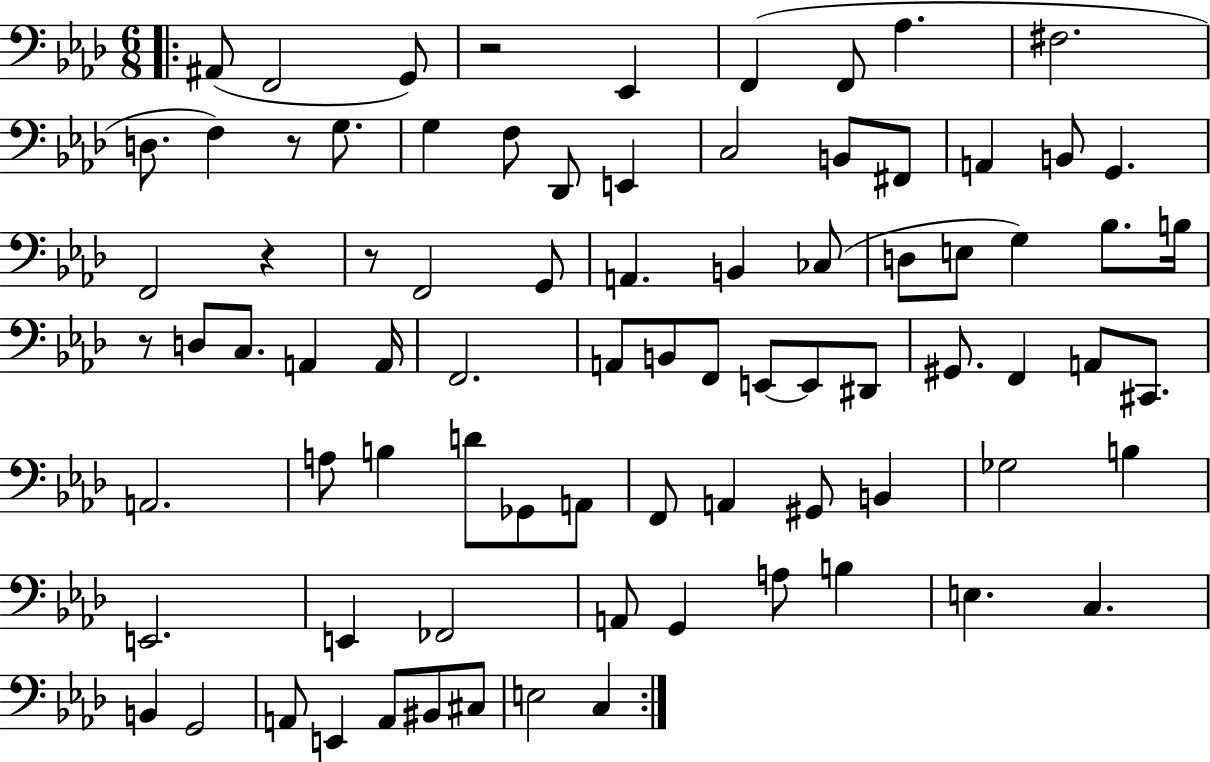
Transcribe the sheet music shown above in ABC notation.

X:1
T:
M:6/8
L:1/8
K:Ab clef=bass
|: (^A,, F,,4 G,,) | z4 E,,2 | (F,,2 F,, A,3 | ^F,6 |
=D,3/2 F,2) z G,3/2 | G,2 F, D,, =E,,2 | C,4 =B,, ^F,, | =A,,2 =B,, G,,3 |
F,,4 z2 | z F,,4 G,, | =A,,3 =B,,2 (_C, | =D, =E, G,2) B,3/2 =B,/2 |
z =D, C,3/2 =A,,2 =A,,/2 | F,,6 | =A,, =B,, F,, =E,,- =E,, ^D,, | ^G,,3/2 F,,2 =A,, ^C,,3/2 |
=A,,6 | =A, =B,2 =D _G,, =A,, | F,, =A,,2 ^G,, =B,,2 | _G,4 =B,2 |
=E,,6 | =E,,2 _F,,4 | =A,, G,,2 =A, =B,2 | =E,3 C,3 |
=B,,2 G,,4 | =A,, =E,,2 =A,, ^B,, ^C, | =E,4 C,2 :|